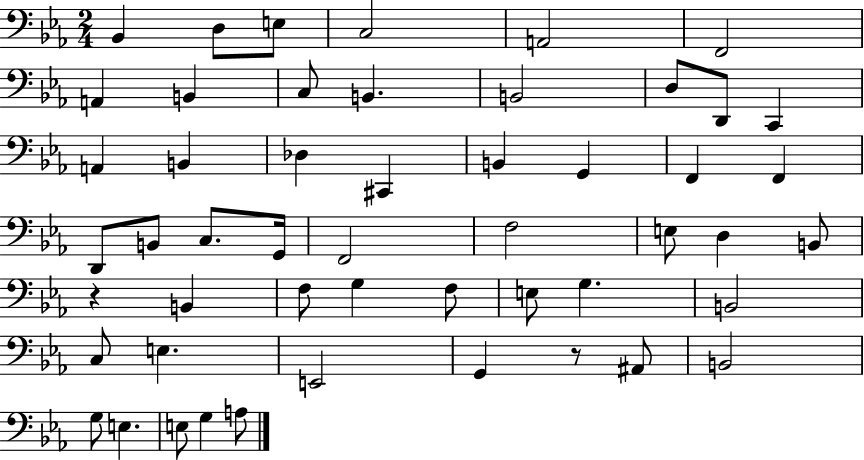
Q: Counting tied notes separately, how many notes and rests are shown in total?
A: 51